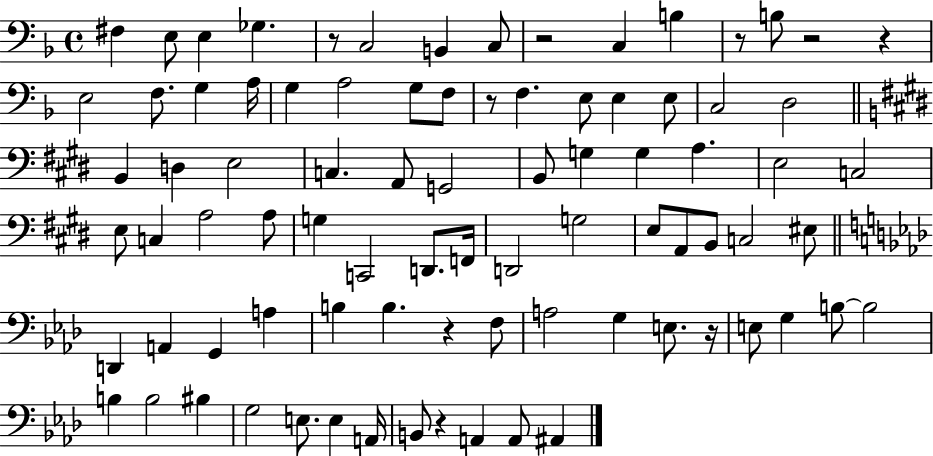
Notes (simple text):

F#3/q E3/e E3/q Gb3/q. R/e C3/h B2/q C3/e R/h C3/q B3/q R/e B3/e R/h R/q E3/h F3/e. G3/q A3/s G3/q A3/h G3/e F3/e R/e F3/q. E3/e E3/q E3/e C3/h D3/h B2/q D3/q E3/h C3/q. A2/e G2/h B2/e G3/q G3/q A3/q. E3/h C3/h E3/e C3/q A3/h A3/e G3/q C2/h D2/e. F2/s D2/h G3/h E3/e A2/e B2/e C3/h E#3/e D2/q A2/q G2/q A3/q B3/q B3/q. R/q F3/e A3/h G3/q E3/e. R/s E3/e G3/q B3/e B3/h B3/q B3/h B#3/q G3/h E3/e. E3/q A2/s B2/e R/q A2/q A2/e A#2/q